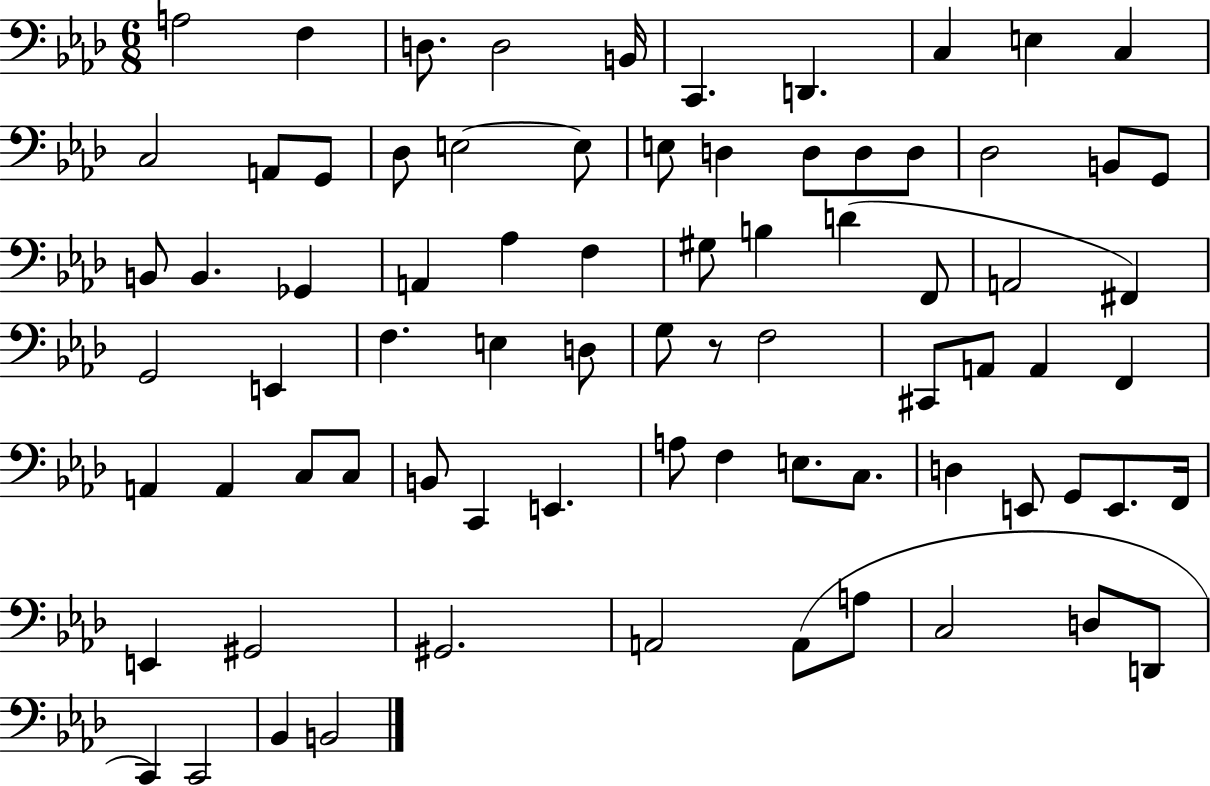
A3/h F3/q D3/e. D3/h B2/s C2/q. D2/q. C3/q E3/q C3/q C3/h A2/e G2/e Db3/e E3/h E3/e E3/e D3/q D3/e D3/e D3/e Db3/h B2/e G2/e B2/e B2/q. Gb2/q A2/q Ab3/q F3/q G#3/e B3/q D4/q F2/e A2/h F#2/q G2/h E2/q F3/q. E3/q D3/e G3/e R/e F3/h C#2/e A2/e A2/q F2/q A2/q A2/q C3/e C3/e B2/e C2/q E2/q. A3/e F3/q E3/e. C3/e. D3/q E2/e G2/e E2/e. F2/s E2/q G#2/h G#2/h. A2/h A2/e A3/e C3/h D3/e D2/e C2/q C2/h Bb2/q B2/h